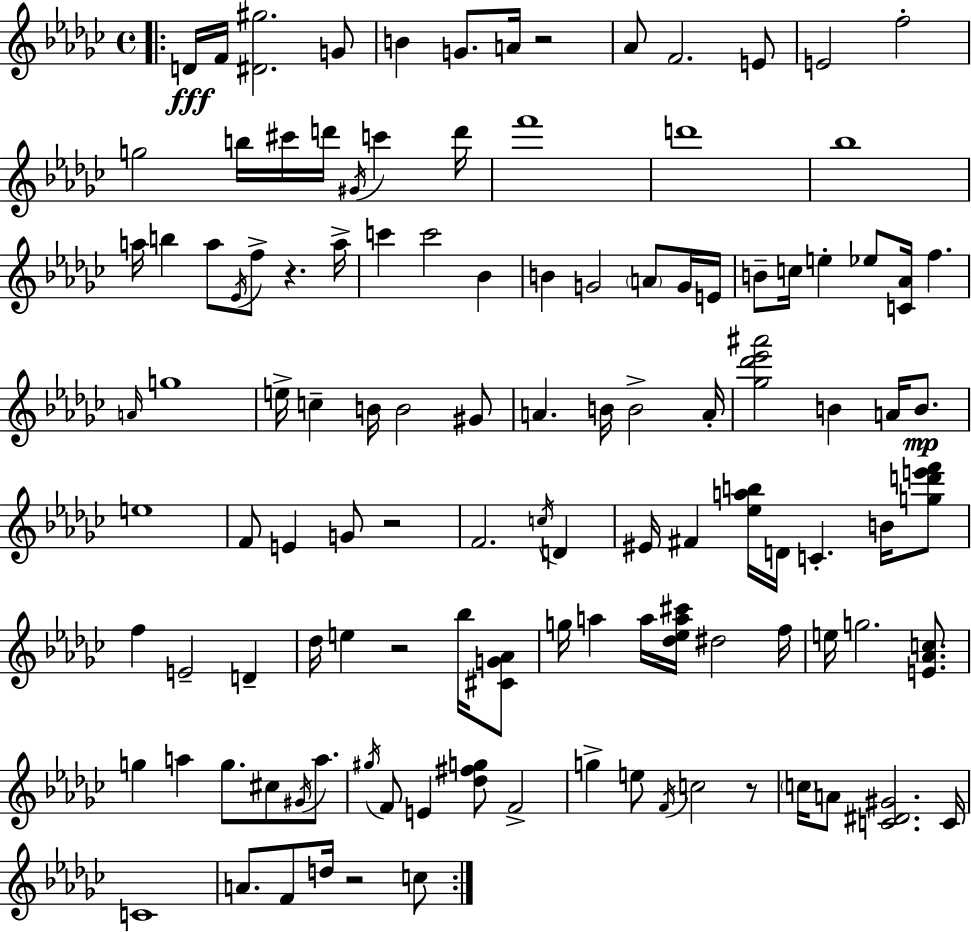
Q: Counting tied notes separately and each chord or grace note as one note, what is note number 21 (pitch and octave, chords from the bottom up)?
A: D6